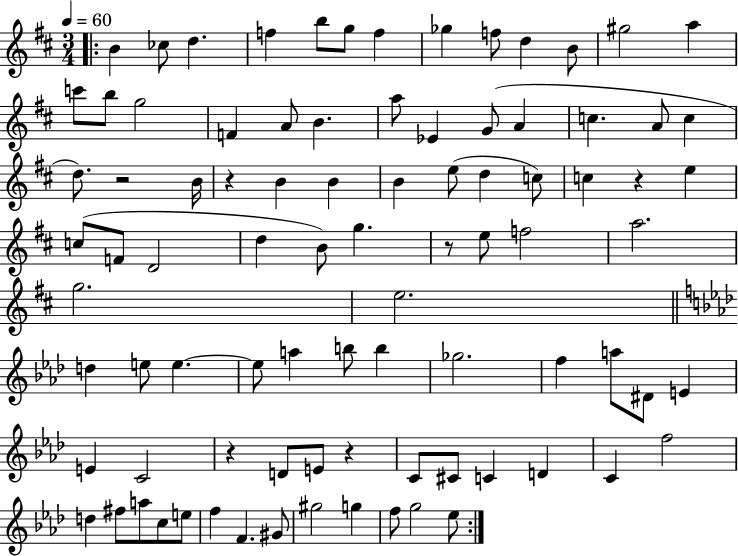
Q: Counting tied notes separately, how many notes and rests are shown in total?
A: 88